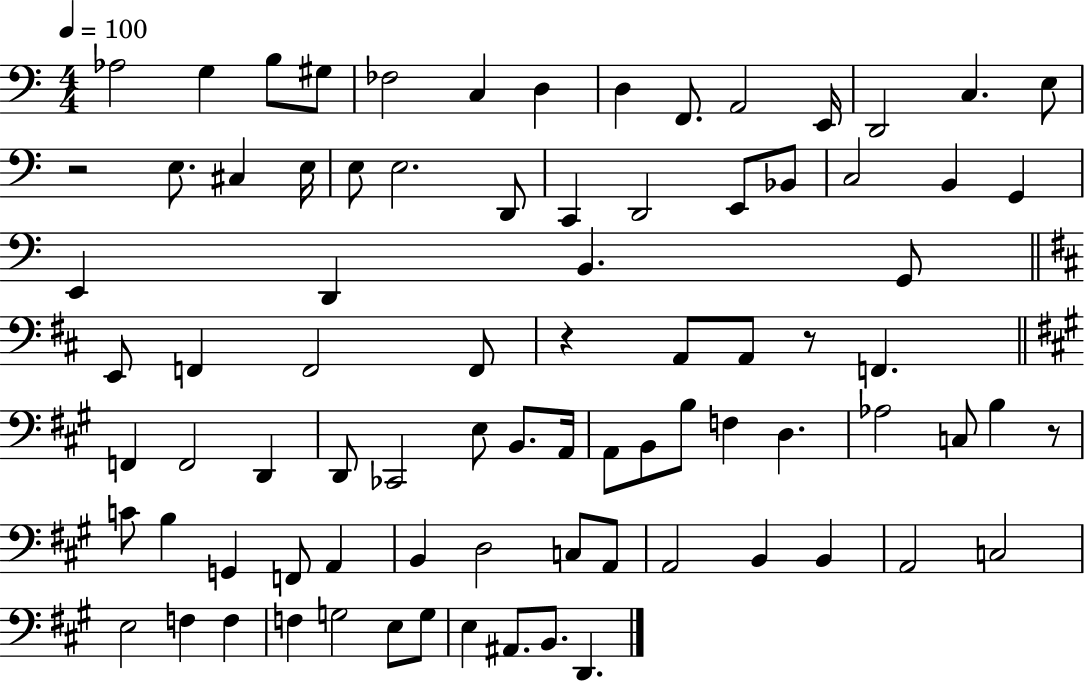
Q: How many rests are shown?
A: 4